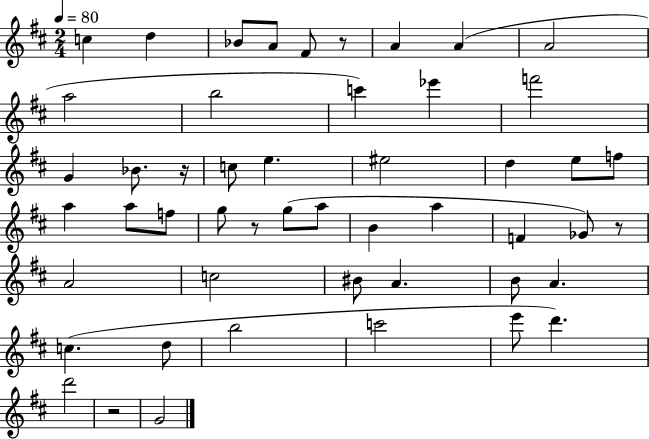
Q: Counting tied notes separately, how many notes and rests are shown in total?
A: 50